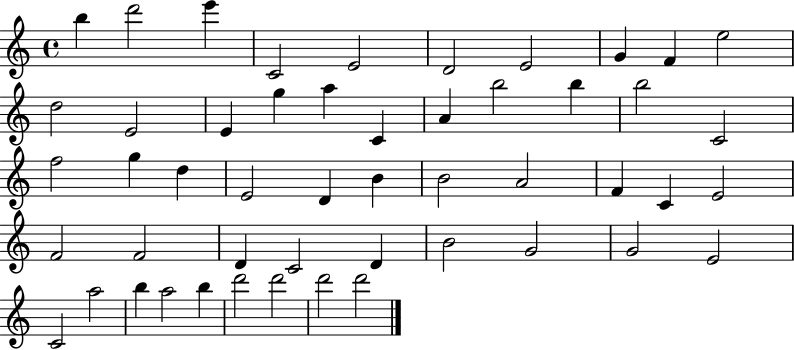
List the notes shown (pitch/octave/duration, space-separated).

B5/q D6/h E6/q C4/h E4/h D4/h E4/h G4/q F4/q E5/h D5/h E4/h E4/q G5/q A5/q C4/q A4/q B5/h B5/q B5/h C4/h F5/h G5/q D5/q E4/h D4/q B4/q B4/h A4/h F4/q C4/q E4/h F4/h F4/h D4/q C4/h D4/q B4/h G4/h G4/h E4/h C4/h A5/h B5/q A5/h B5/q D6/h D6/h D6/h D6/h